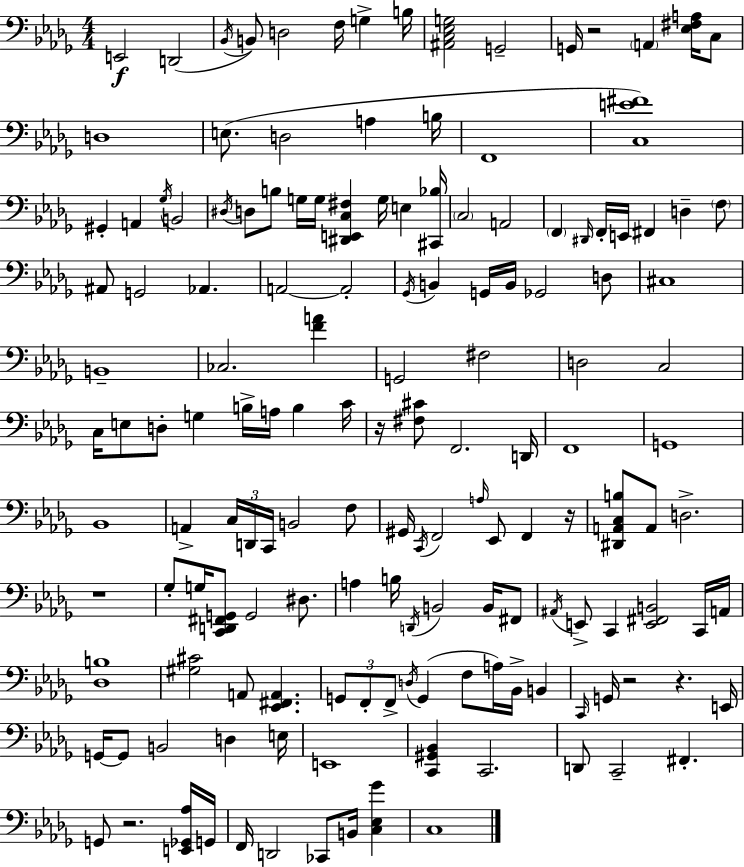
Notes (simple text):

E2/h D2/h {Bb2/s} B2/e D3/h F3/s G3/q B3/s [A#2,C3,Eb3,G3]/h G2/h G2/s R/h A2/q [Eb3,F#3,A3]/s C3/e D3/w E3/e. D3/h A3/q B3/s F2/w [C3,E4,F#4]/w G#2/q A2/q {Gb3/s} B2/h {D#3/s} D3/e B3/e G3/s G3/s [D#2,E2,C3,F#3]/q G3/s E3/q [C#2,Bb3]/s C3/h A2/h F2/q {D#2/s} F2/s E2/s F#2/q D3/q F3/e A#2/e G2/h Ab2/q. A2/h A2/h {Gb2/s} B2/q G2/s B2/s Gb2/h D3/e C#3/w B2/w Cb3/h. [F4,A4]/q G2/h F#3/h D3/h C3/h C3/s E3/e D3/e G3/q B3/s A3/s B3/q C4/s R/s [F#3,C#4]/e F2/h. D2/s F2/w G2/w Bb2/w A2/q 3(C3/s D2/s C2/s) B2/h F3/e G#2/s {C2/s} F2/h {A3/s} Eb2/e F2/q R/s [D#2,A2,C3,B3]/e A2/e D3/h. R/w Gb3/e G3/s [C2,D2,F#2,G2]/e G2/h D#3/e. A3/q B3/s {D2/s} B2/h B2/s F#2/e {A#2/s} E2/e C2/q [E2,F#2,B2]/h C2/s A2/s [Db3,B3]/w [G#3,C#4]/h A2/e [Eb2,F#2,A2]/q. 3(G2/e F2/e F2/e) {D3/s} G2/q F3/e A3/s Bb2/s B2/q {C2/s} G2/s R/h R/q. E2/s G2/s G2/e B2/h D3/q E3/s E2/w [C2,G#2,Bb2]/q C2/h. D2/e C2/h F#2/q. G2/e R/h. [E2,Gb2,Ab3]/s G2/s F2/s D2/h Cb2/e B2/s [C3,Eb3,Gb4]/q C3/w